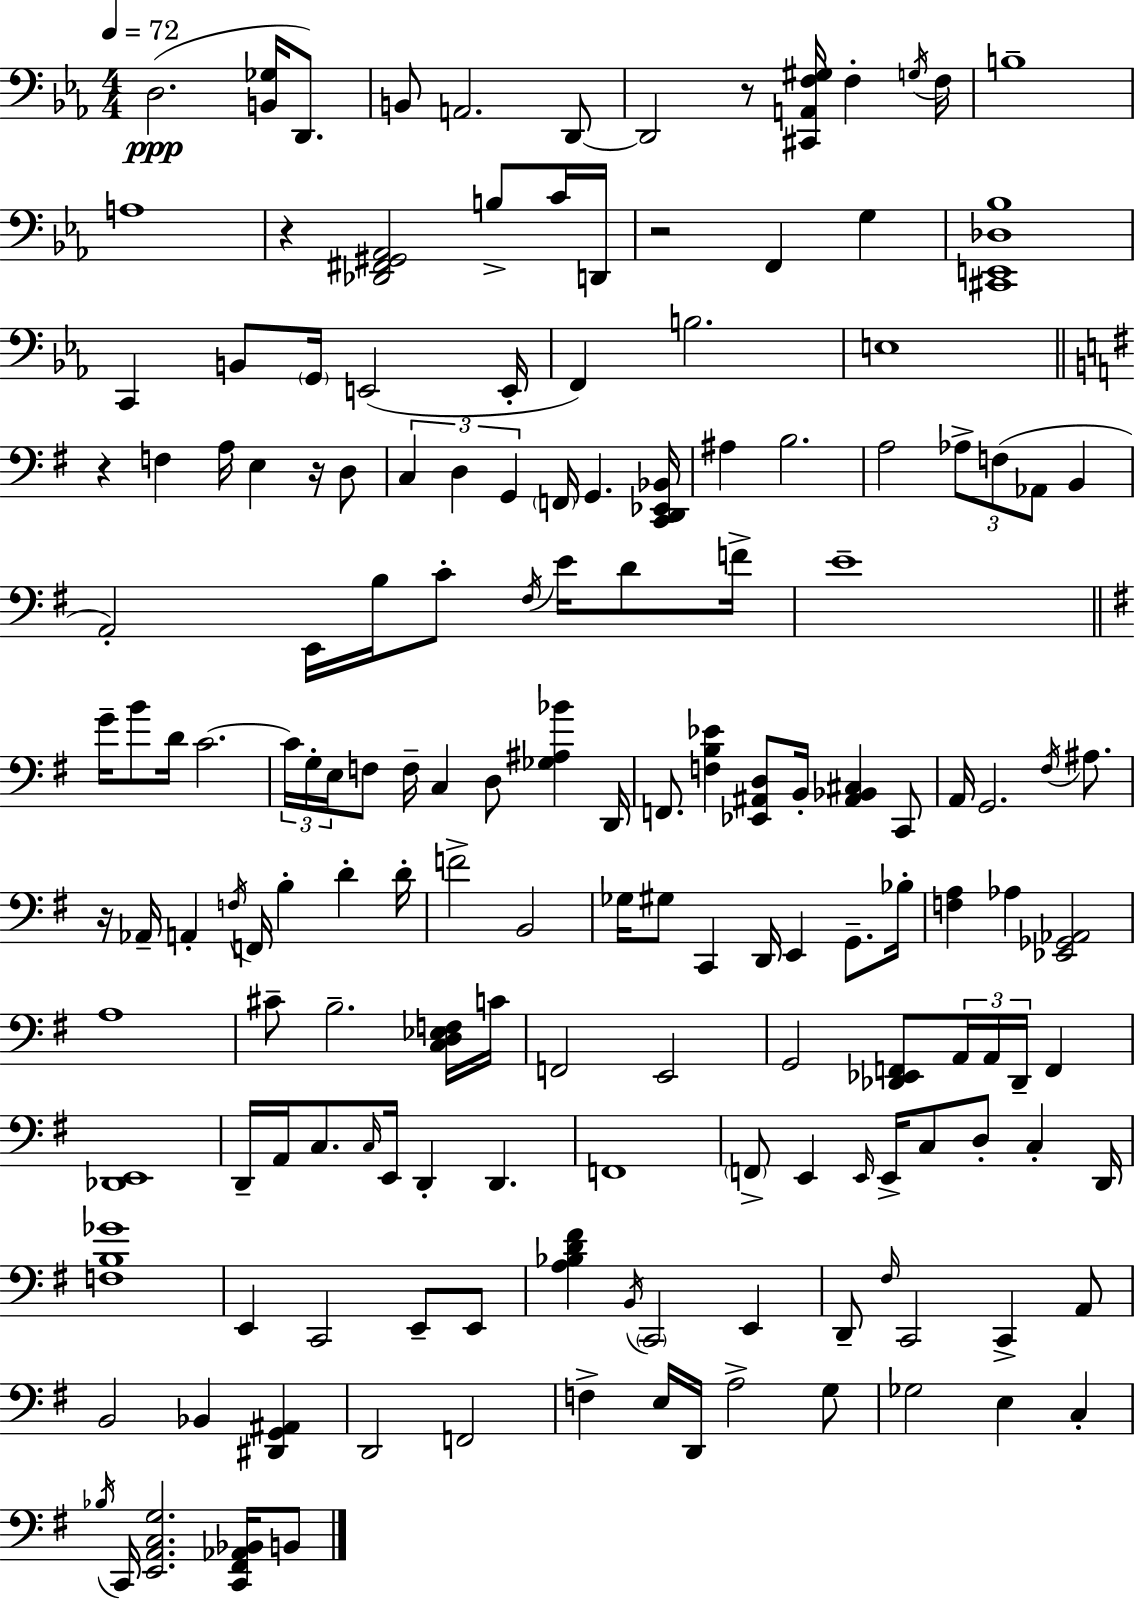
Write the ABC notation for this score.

X:1
T:
M:4/4
L:1/8
Q:1/4=72
K:Cm clef=bass
(!ppp!D,6 [=B,,_G,]/2 D,,3/2) | =B,, =A,,6 D,,- | D,,4 z [^C,,=A,,F,^G,]/2 .F,2 {/=G,/2} F,/2 | !tenuto!=B,8 |
=A,8 | z2 [_D,,^F,,^G,,A,,]4 !accent!=B, C/2 =D,,/2 | z4 F,,2 G,2 | [^C,,=E,,_D,B,]8 |
C,,2 =B,, G,,/2 (=E,,4 .=E,,/2 | F,,2) =B,6 | =E,8 ||
K:Em clef=bass
z2 =F,2 A,/2 E,2 z/2 D, | (3C,2 D,2 G,,2 =F,,/2 G,,3 [C,,D,,_E,,_B,,]/2 | ^A,2 B,6 | A,4 (3!accent!_A, (=F, _A,, B,,2 |
.A,,4) E,,/2 B,/2 .C {/F,/2} E/2 D !accent!=F/2 | !tenuto!E8 ||
K:G clef=bass
!tenuto!G/2 B D/2 C6- | (3C/2 .G,/2 E,/2 =F, !tenuto!=F,/2 C,2 D, [_G,^A,_B]2 D,,/2 | =F,,3/2 [=F,B,_E]2 [_E,,^A,,D,] .B,,/2 [^A,,_B,,^C,]2 =C,, | A,,/2 G,,6 {/F,/2} ^A,3/2 |
z/2 !tenuto!_A,,/2 .=A,,2 {/=F,/2} =F,,/2 .B,2 .D2 .D/2 | !accent!=F4 B,,4 | _G,/2 ^G, C,,2 D,,/2 E,,2 !tenuto!=G,,3/2 ._B,/2 | [=F,A,]2 _A,2 [_E,,_G,,_A,,]4 |
A,8 | !tenuto!^C !tenuto!B,6 [=C,D,_E,=F,]/2 =C/2 | =F,,4 E,,4 | G,,4 [_D,,_E,,=F,,] (3A,,/2 A,,/2 !tenuto!_D,,/2 =F,,2 |
[_D,,E,,]8 | !tenuto!D,,/2 A,,/2 C,3/2 {C,/2} E,,/2 .D,,2 D,,3 | =F,,8 | !accent!=F,, E,,2 {E,,/2} !accent!E,,/2 C, .D, .C,2 D,,/2 |
[=F,B,_G]8 | E,,2 C,,4 !tenuto!E,, E,, | [A,_B,DF]2 {/=B,,/2} C,,4 E,,2 | !tenuto!D,, {F,/2} C,,4 !accent!C,,2 A,, |
B,,4 _B,,2 [^D,,G,,^A,,]2 | D,,4 =F,,4 | !accent!=F,2 E,/2 D,,/2 !accent!A,4 G, | _G,4 E,2 .C,2 |
{/_B,/2} C,,/2 [E,,A,,C,G,]6 [C,,F,,_A,,_B,,]/2 =B,, |]